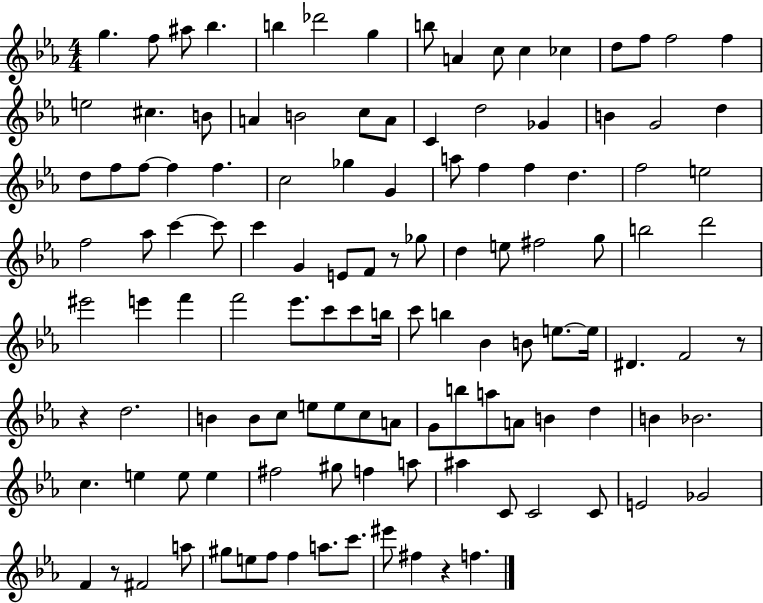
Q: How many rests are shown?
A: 5